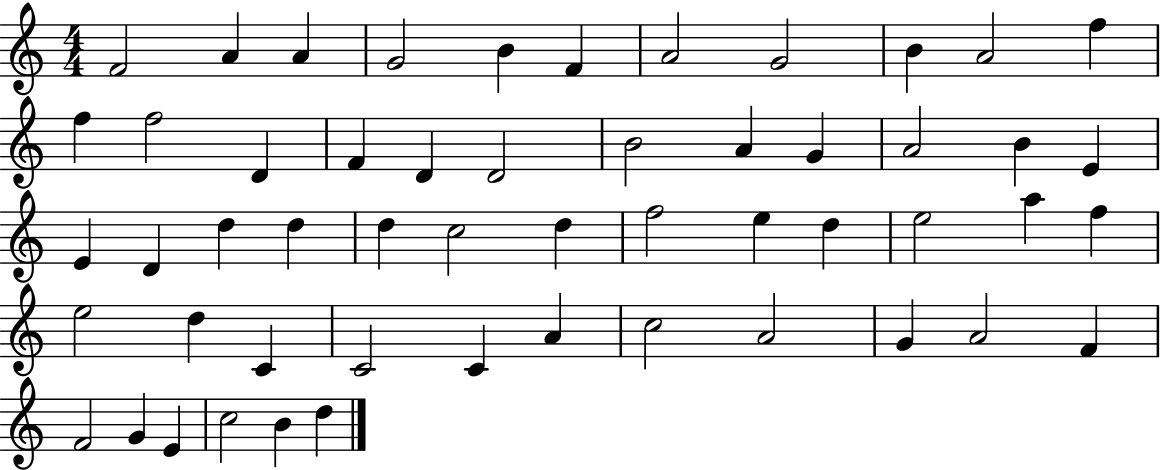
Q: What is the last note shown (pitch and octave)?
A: D5